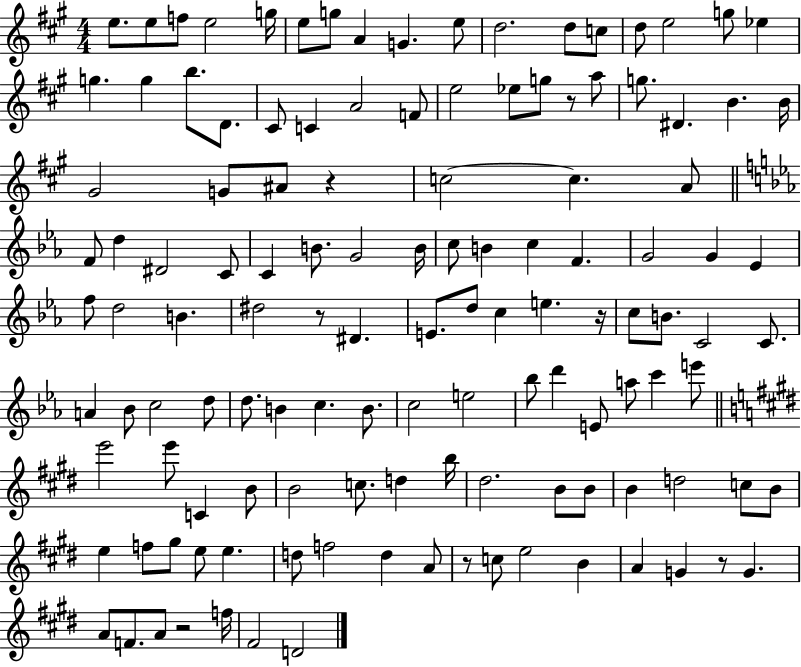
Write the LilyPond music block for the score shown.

{
  \clef treble
  \numericTimeSignature
  \time 4/4
  \key a \major
  e''8. e''8 f''8 e''2 g''16 | e''8 g''8 a'4 g'4. e''8 | d''2. d''8 c''8 | d''8 e''2 g''8 ees''4 | \break g''4. g''4 b''8. d'8. | cis'8 c'4 a'2 f'8 | e''2 ees''8 g''8 r8 a''8 | g''8. dis'4. b'4. b'16 | \break gis'2 g'8 ais'8 r4 | c''2~ c''4. a'8 | \bar "||" \break \key ees \major f'8 d''4 dis'2 c'8 | c'4 b'8. g'2 b'16 | c''8 b'4 c''4 f'4. | g'2 g'4 ees'4 | \break f''8 d''2 b'4. | dis''2 r8 dis'4. | e'8. d''8 c''4 e''4. r16 | c''8 b'8. c'2 c'8. | \break a'4 bes'8 c''2 d''8 | d''8. b'4 c''4. b'8. | c''2 e''2 | bes''8 d'''4 e'8 a''8 c'''4 e'''8 | \break \bar "||" \break \key e \major e'''2 e'''8 c'4 b'8 | b'2 c''8. d''4 b''16 | dis''2. b'8 b'8 | b'4 d''2 c''8 b'8 | \break e''4 f''8 gis''8 e''8 e''4. | d''8 f''2 d''4 a'8 | r8 c''8 e''2 b'4 | a'4 g'4 r8 g'4. | \break a'8 f'8. a'8 r2 f''16 | fis'2 d'2 | \bar "|."
}